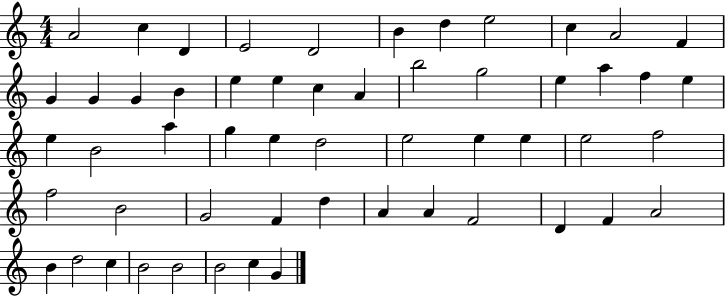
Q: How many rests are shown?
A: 0